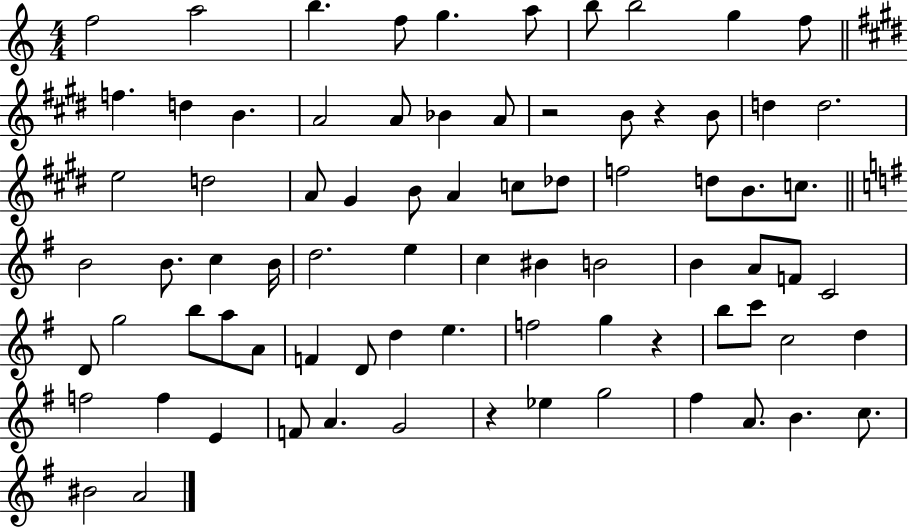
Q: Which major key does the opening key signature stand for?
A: C major